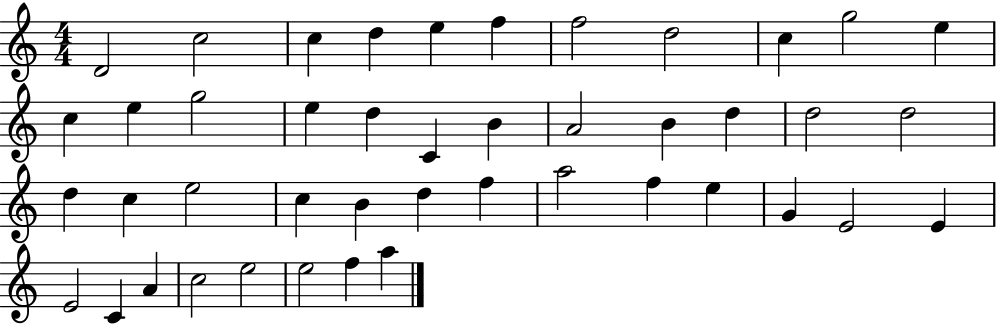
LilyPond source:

{
  \clef treble
  \numericTimeSignature
  \time 4/4
  \key c \major
  d'2 c''2 | c''4 d''4 e''4 f''4 | f''2 d''2 | c''4 g''2 e''4 | \break c''4 e''4 g''2 | e''4 d''4 c'4 b'4 | a'2 b'4 d''4 | d''2 d''2 | \break d''4 c''4 e''2 | c''4 b'4 d''4 f''4 | a''2 f''4 e''4 | g'4 e'2 e'4 | \break e'2 c'4 a'4 | c''2 e''2 | e''2 f''4 a''4 | \bar "|."
}